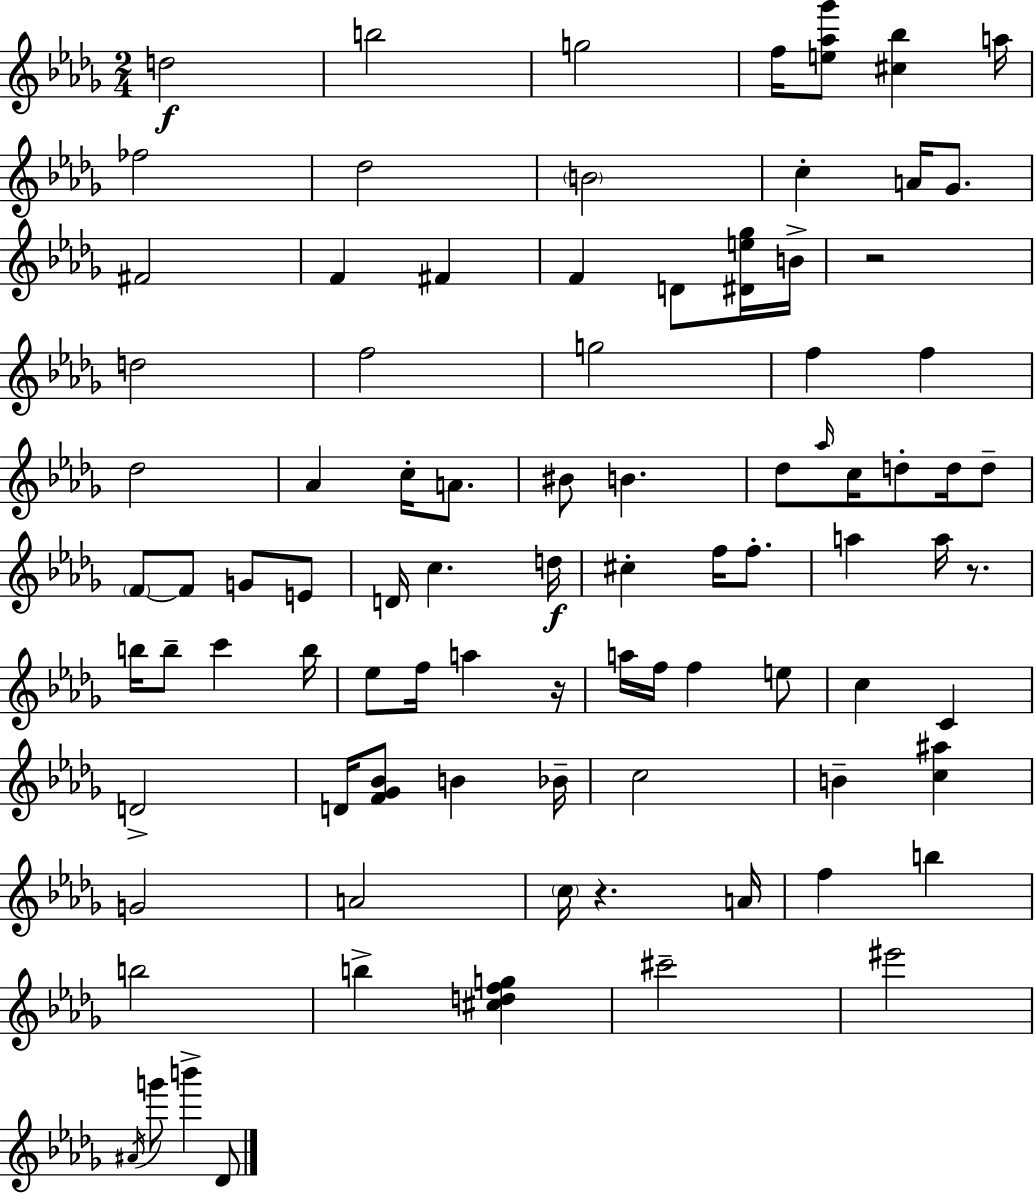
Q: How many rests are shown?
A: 4